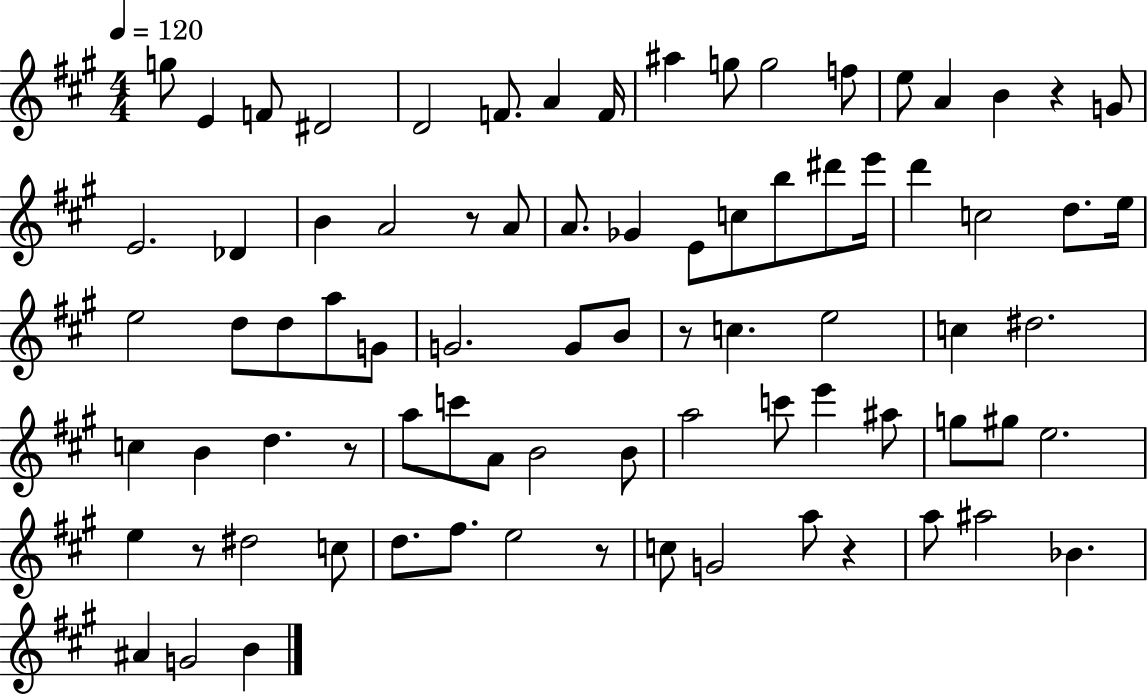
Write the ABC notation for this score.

X:1
T:
M:4/4
L:1/8
Q:1/4=120
K:A
=g E2 =F ^D4 | D4 =F3/2 A2 =F/2 | ^a2 =g =g4 =f | e A2 B2 z2 =G |
E6 _D2 | B2 A4 z A | A3/2 _G2 E =c b ^d' e'/2 | d'2 =c4 d3/2 e/2 |
e4 d d a =G | =G6 =G B | z =c3 e4 | =c2 ^d6 |
=c2 B2 d3 z | a =c' A B4 B | a4 =c' e'2 ^a | =g ^g e6 |
e2 z ^d4 =c | d3/2 f3/2 e4 z | =c =G4 a z2 | a ^a4 _B3 |
^A2 =G4 B2 |]